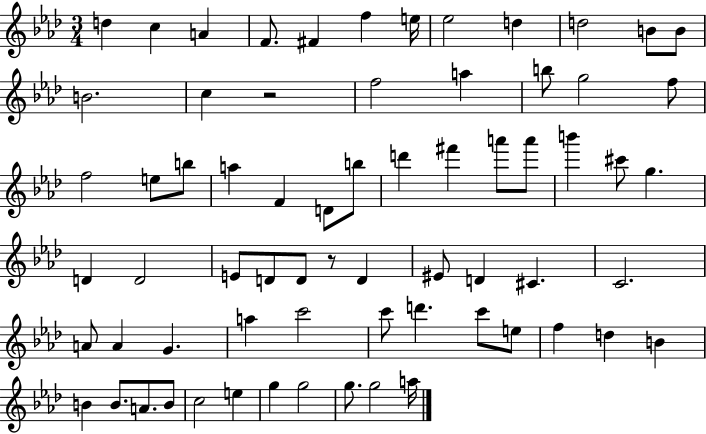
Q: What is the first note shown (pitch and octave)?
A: D5